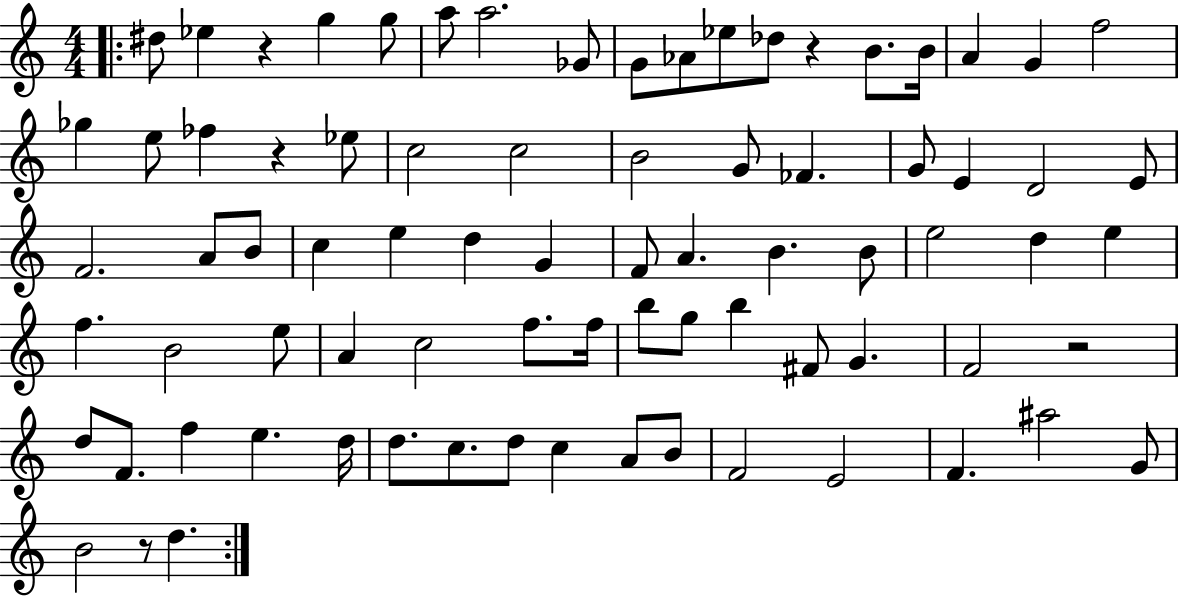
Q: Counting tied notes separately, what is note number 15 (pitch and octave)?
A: G4